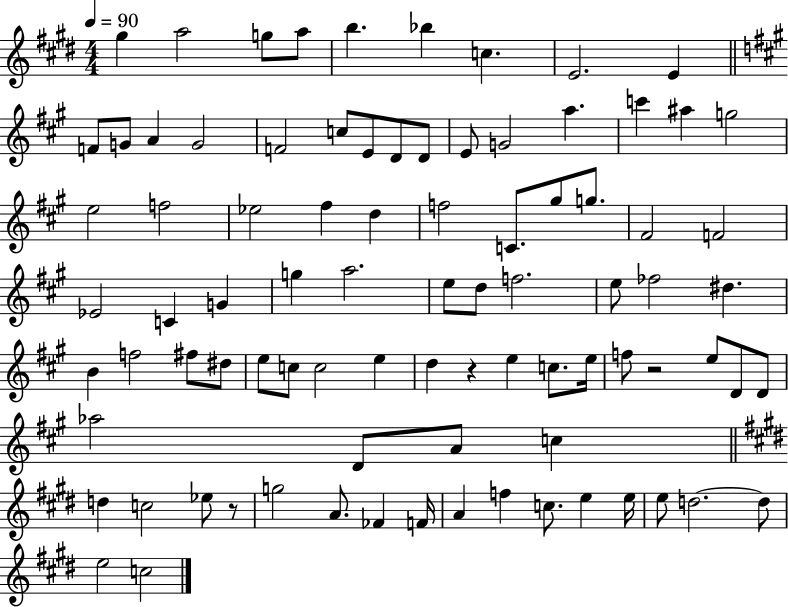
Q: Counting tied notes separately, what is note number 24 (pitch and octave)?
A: G5